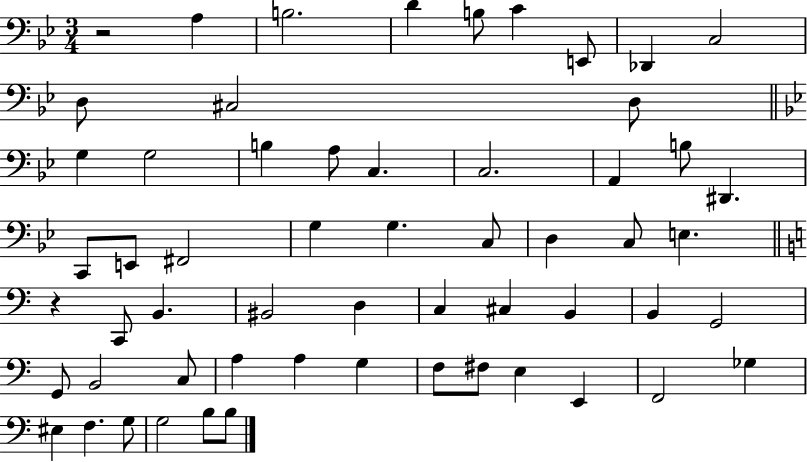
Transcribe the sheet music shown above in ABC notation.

X:1
T:
M:3/4
L:1/8
K:Bb clef=bass
z4 A,2 | =B,6 | D2 =B, C2 =E,, | _D,,2 C,4 |
D, ^C,4 D, ||
K:Gm clef=bass
G,2 G,4 | =B,2 A, C,3 | C,6 | A,,2 =B, ^D,,3 |
C,, =E,, ^F,,4 | G,2 G,3 C, | D,2 C, =E,3 ||
K:C clef=bass
z2 C,, B,,3 | ^B,,4 D,2 | C,2 ^C,2 B,,2 | B,,2 G,,4 |
G,, B,,4 C, | A,2 A,2 G,2 | F, ^F, E,2 E,,2 | F,,4 _G,2 |
^E,2 F,3 G, | G,4 B, B, |]